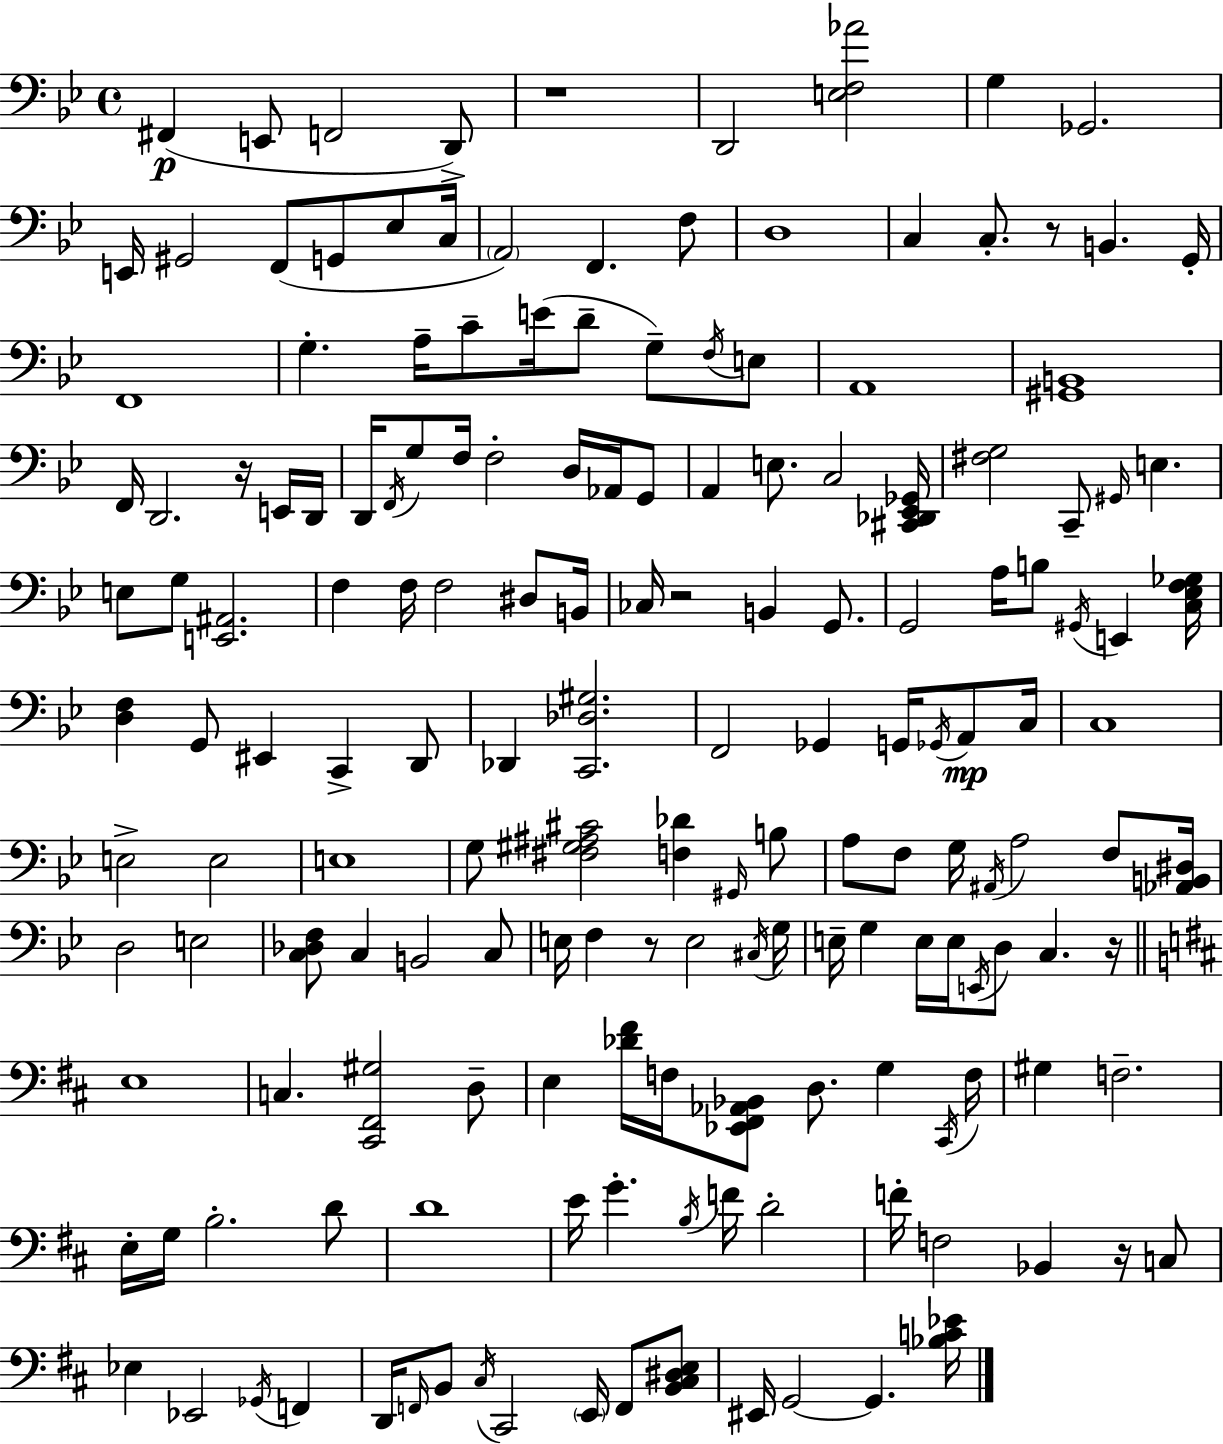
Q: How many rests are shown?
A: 7